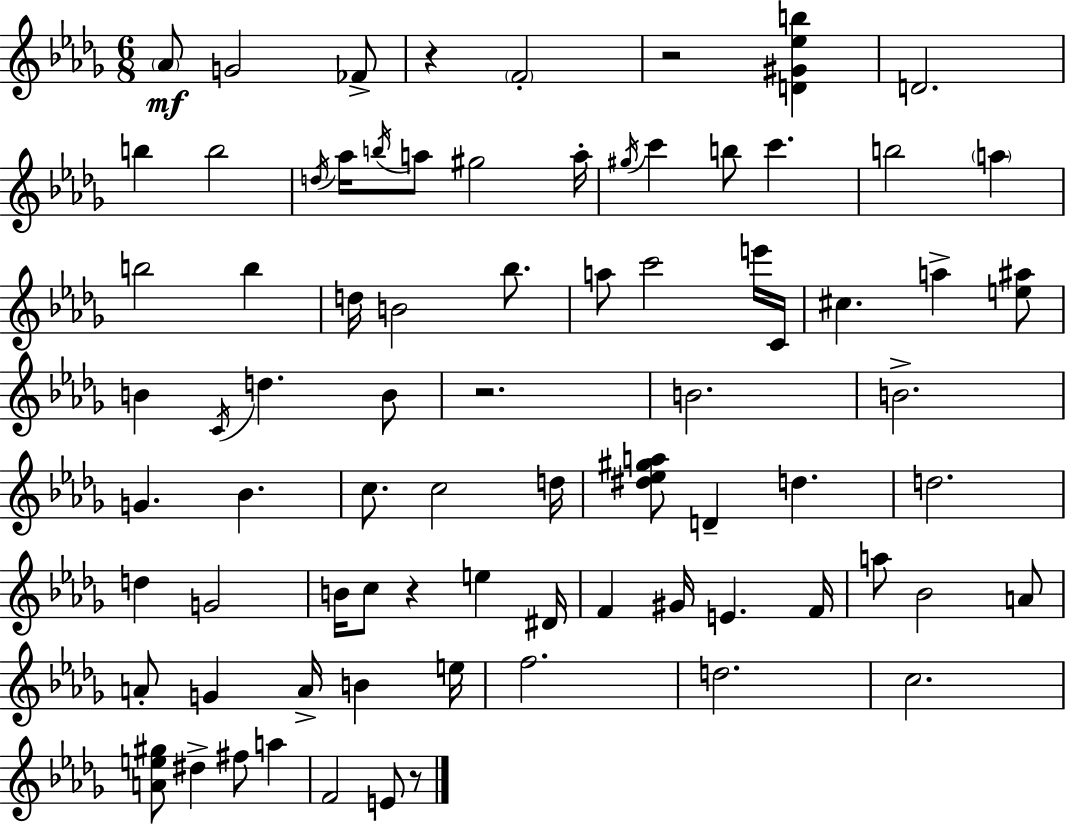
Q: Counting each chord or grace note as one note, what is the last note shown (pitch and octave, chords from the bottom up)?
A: E4